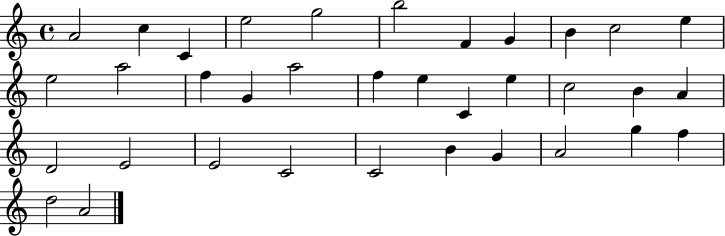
X:1
T:
M:C
L:1/8
K:C
A4 c2 C2 | e4 g4 | b4 F2 G2 | B2 c4 e2 |
e4 a4 | f2 G2 a4 | f2 e2 C2 e2 | c4 B2 A2 |
D4 E4 | E4 C4 | C4 B2 G2 | A4 g2 f2 |
d4 A4 |]